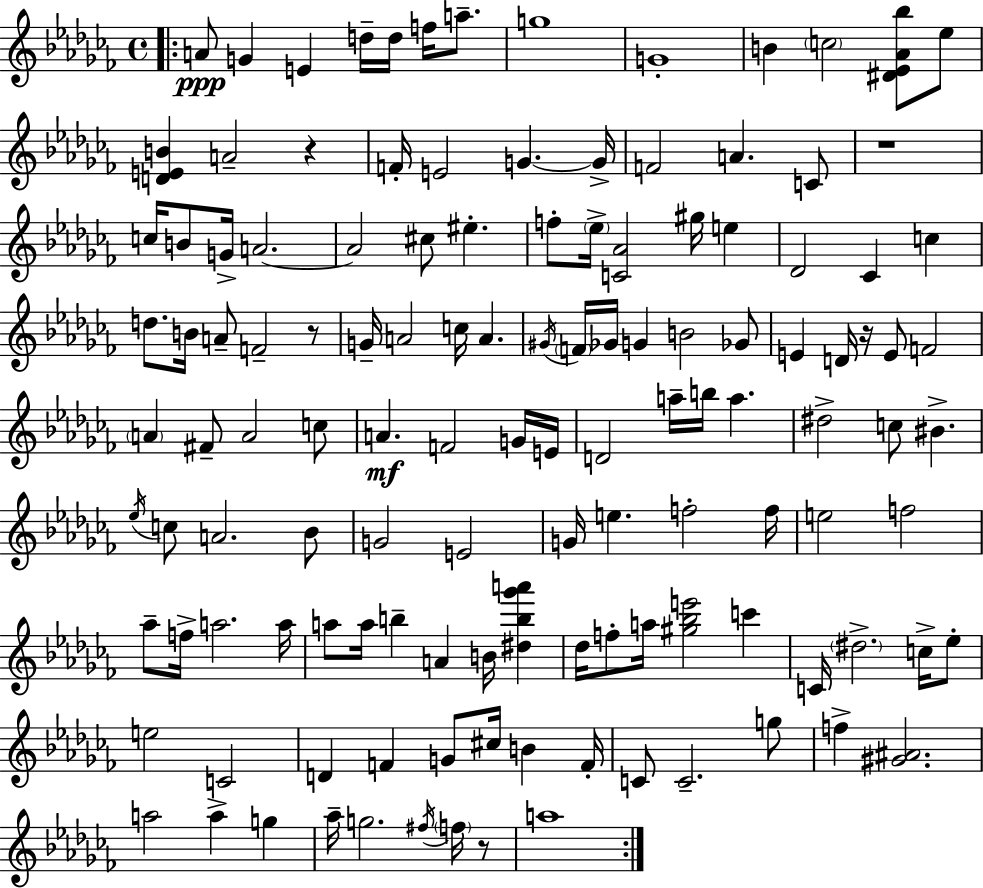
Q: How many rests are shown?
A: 5